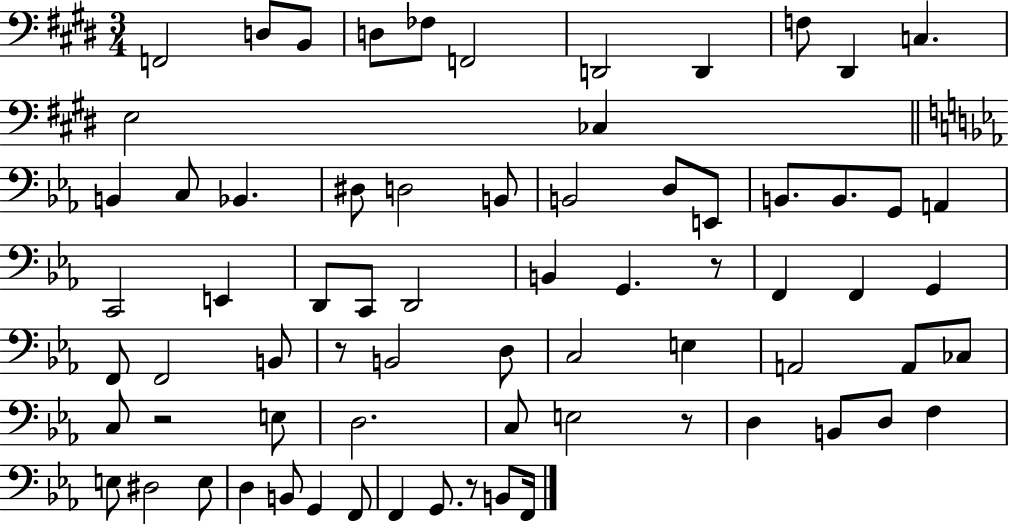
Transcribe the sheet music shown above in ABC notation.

X:1
T:
M:3/4
L:1/8
K:E clef=bass
=F,,4 =D, B,, | =D, _F, =F,,4 | =D,,4 =D,,2 | =F, D,,2 =C,3 |
E,4 _C,2 ||
K:Cm clef=bass
=B,,2 C, _B,,3 | ^D, =D,4 =B,, | =B,,4 D, =E,, | =B,,3/2 =B,,3/2 G,, =A,,2 |
C,,4 =E,,2 | D,, C,, D,,4 | =B,,2 G,,3 z | F,,2 F,,2 G,,2 |
F,, F,,4 =B,, | z =B,,4 D, | C,4 =E,2 | =A,,4 =A,, _C, |
C, z4 =E, | D,6 | C, =E,4 z | D,2 =B,, D, F,2 |
=E, ^D,4 =E, | D,2 =B,, G,,2 F,, | F,,2 G,,3/2 z =B,, F,,/2 |]